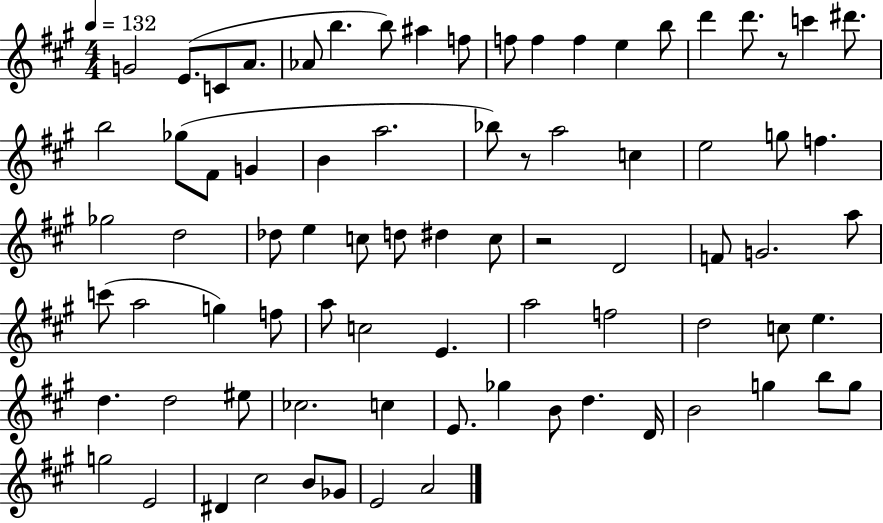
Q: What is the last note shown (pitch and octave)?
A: A4